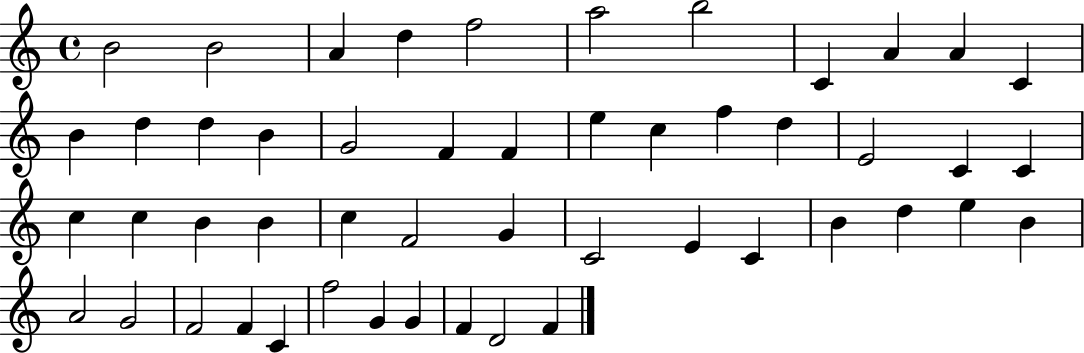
X:1
T:
M:C
L:1/8
K:C
B4 B4 | A2 d2 f4 | a4 b4 | C2 A2 A2 C2 |
B2 d2 d2 B2 | G4 F2 F2 | e2 c2 f2 d2 | E4 C2 C2 |
c2 c2 B2 B2 | c2 F4 G2 | C4 E2 C2 | B2 d2 e2 B2 |
A4 G4 | F4 F2 C2 | f4 G2 G2 | F2 D4 F2 |]